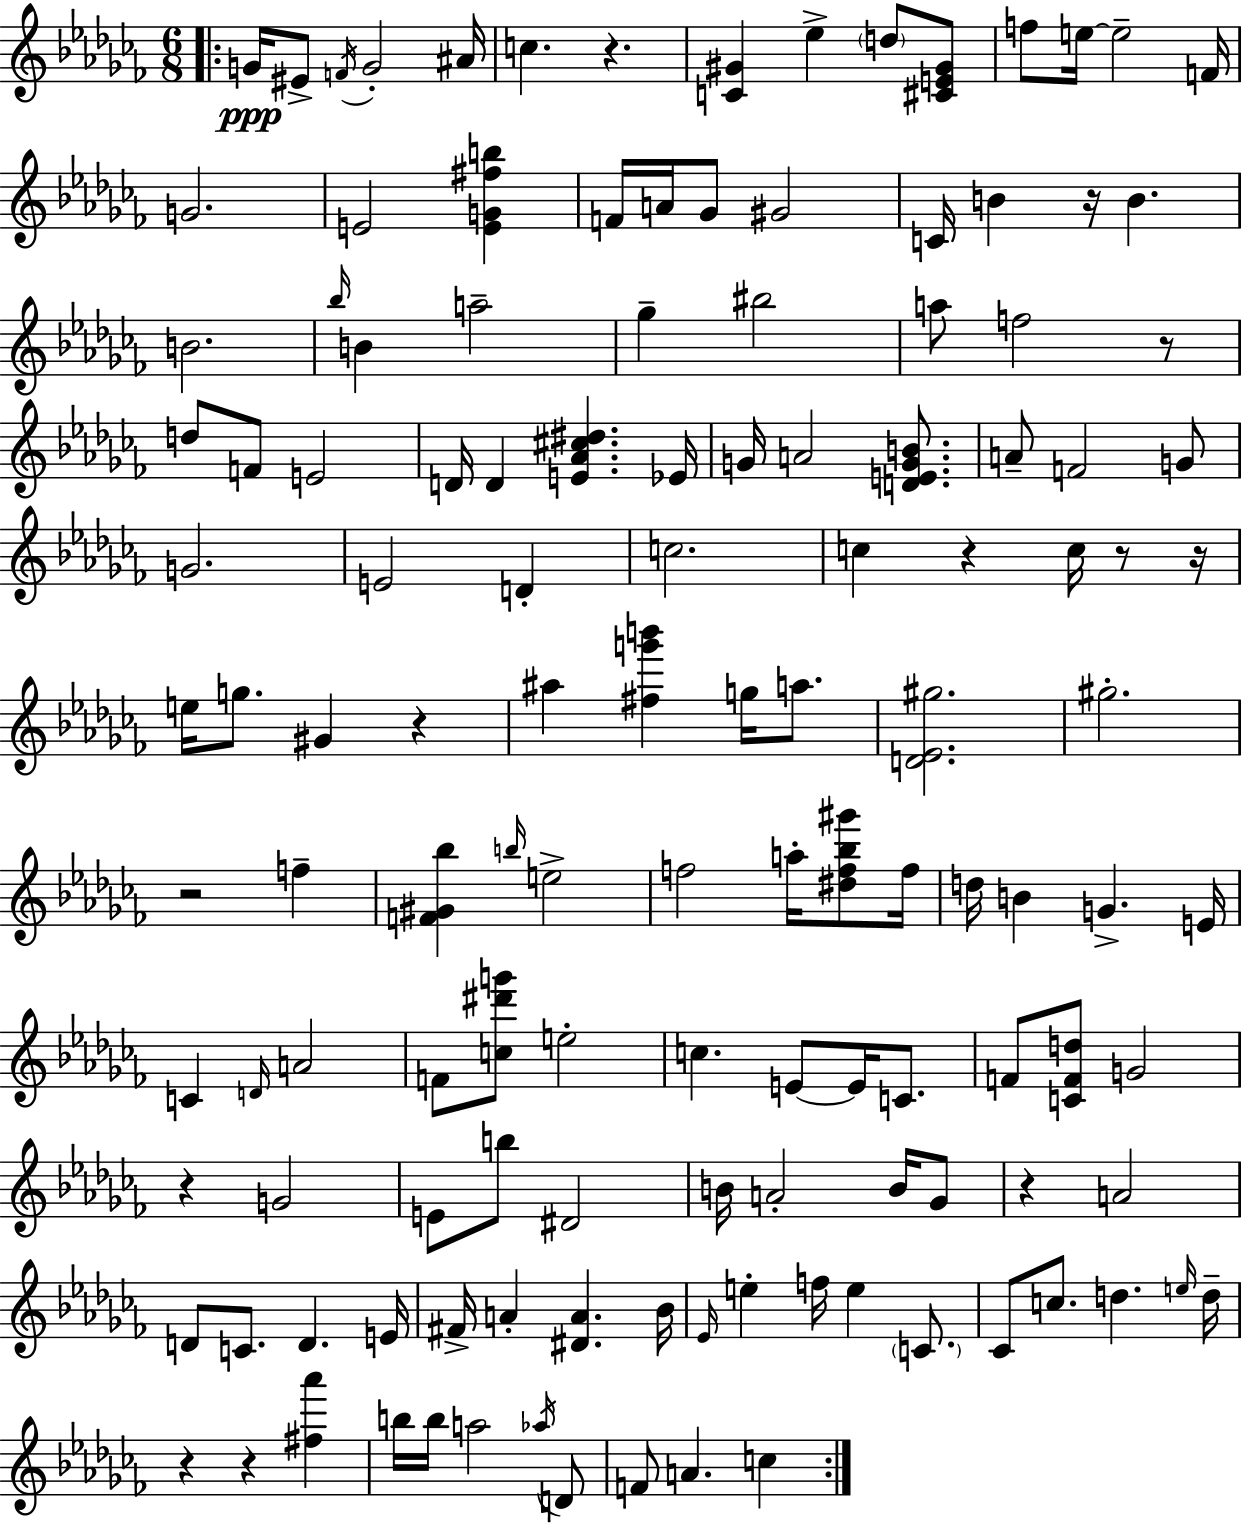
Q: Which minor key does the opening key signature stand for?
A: Ab minor